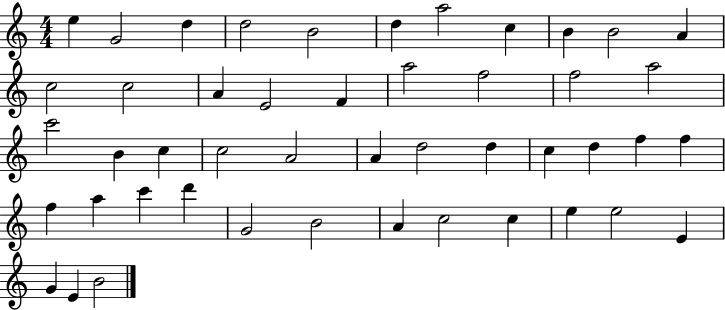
X:1
T:
M:4/4
L:1/8
K:C
e2 G4 d2 | d4 B4 | d2 a4 c2 | B2 B4 A2 |
c4 c4 | A2 E4 F2 | a4 f4 | f4 a4 |
c'4 B2 c2 | c4 A4 | A2 d4 d2 | c2 d2 f2 f2 |
f2 a2 c'2 d'2 | G4 B4 | A2 c4 c2 | e2 e4 E2 |
G2 E2 B4 |]